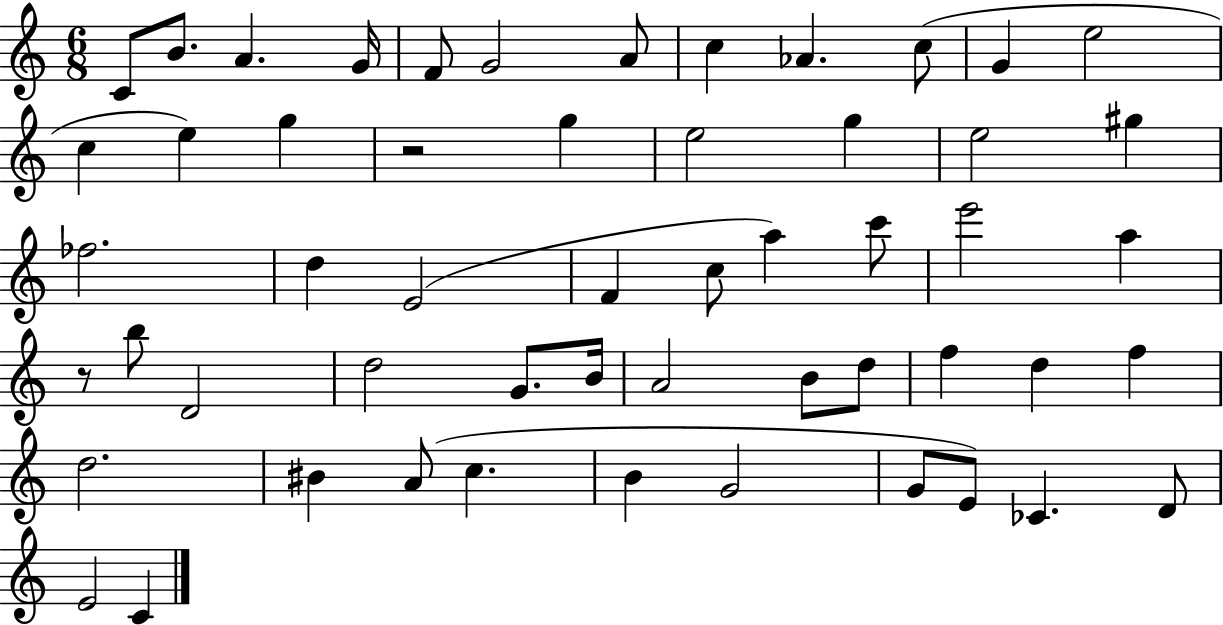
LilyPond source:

{
  \clef treble
  \numericTimeSignature
  \time 6/8
  \key c \major
  c'8 b'8. a'4. g'16 | f'8 g'2 a'8 | c''4 aes'4. c''8( | g'4 e''2 | \break c''4 e''4) g''4 | r2 g''4 | e''2 g''4 | e''2 gis''4 | \break fes''2. | d''4 e'2( | f'4 c''8 a''4) c'''8 | e'''2 a''4 | \break r8 b''8 d'2 | d''2 g'8. b'16 | a'2 b'8 d''8 | f''4 d''4 f''4 | \break d''2. | bis'4 a'8( c''4. | b'4 g'2 | g'8 e'8) ces'4. d'8 | \break e'2 c'4 | \bar "|."
}